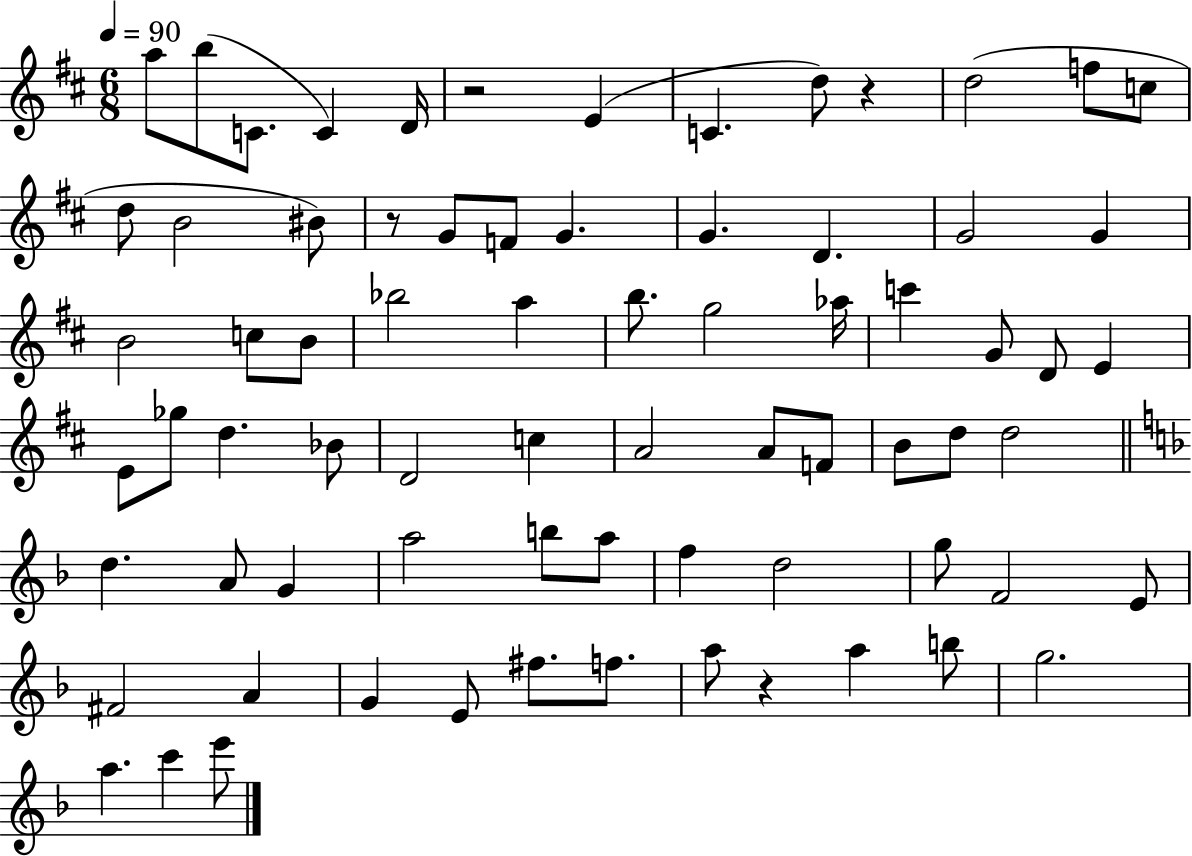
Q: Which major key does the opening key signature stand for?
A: D major